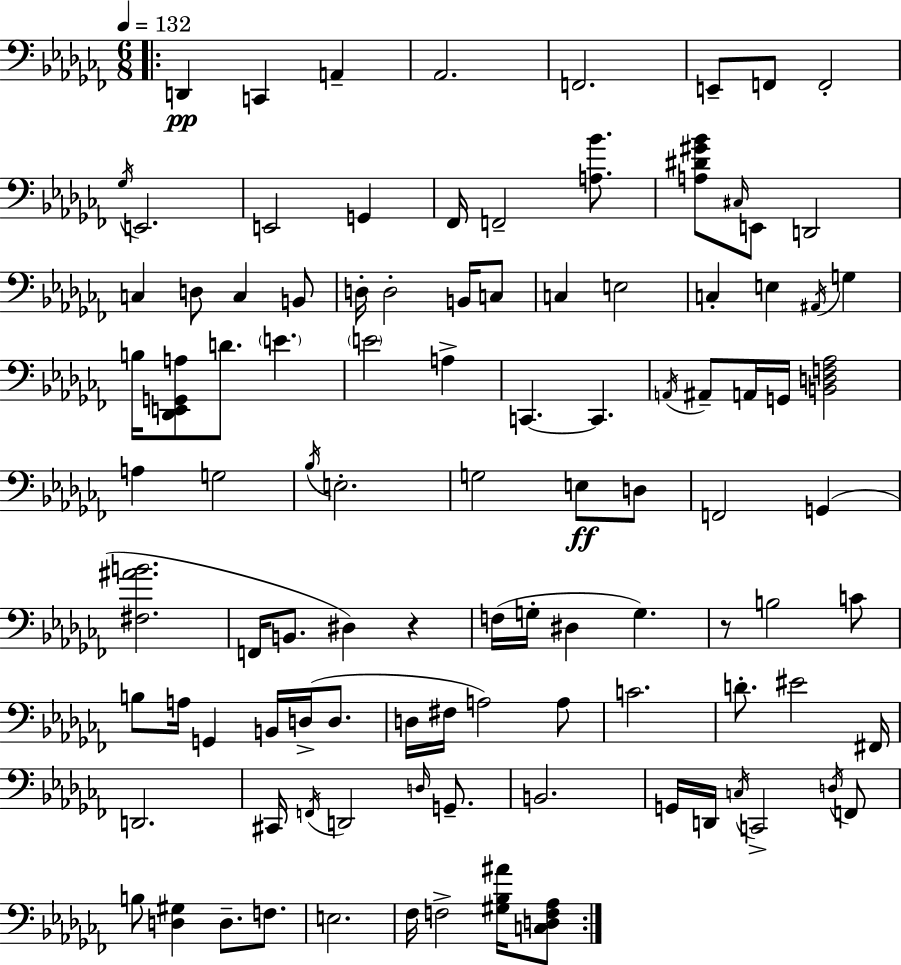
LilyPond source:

{
  \clef bass
  \numericTimeSignature
  \time 6/8
  \key aes \minor
  \tempo 4 = 132
  \repeat volta 2 { \bar ".|:" d,4\pp c,4 a,4-- | aes,2. | f,2. | e,8-- f,8 f,2-. | \break \acciaccatura { ges16 } e,2. | e,2 g,4 | fes,16 f,2-- <a bes'>8. | <a dis' gis' bes'>8 \grace { cis16 } e,8 d,2 | \break c4 d8 c4 b,8 | d16-. d2-. b,16 c8 | c4 e2 | c4-. e4 \acciaccatura { ais,16 } g4 | \break b16 <des, e, g, a>8 d'8. \parenthesize e'4. | \parenthesize e'2 a4-> | c,4.~ c,4. | \acciaccatura { a,16 } ais,8-- a,16 g,16 <b, d f aes>2 | \break a4 g2 | \acciaccatura { bes16 } e2.-. | g2 e8\ff d8 | f,2 g,4( | \break <fis ais' b'>2. | f,16 b,8. dis4) r4 | f16( g16-. dis4 g4.) | r8 b2 c'8 | \break b8 a16 g,4 b,16 d16->( d8. | d16 fis16 a2) a8 | c'2. | d'8.-. eis'2 fis,16 | \break d,2. | cis,16 \acciaccatura { f,16 } d,2 \grace { d16 } g,8.-- | b,2. | g,16 d,16 \acciaccatura { c16 } c,2-> \acciaccatura { d16 } f,8 | \break b8 <d gis>4 d8.-- f8. | e2. | fes16 f2-> <gis bes ais'>16 <c d f aes>8 | }
}